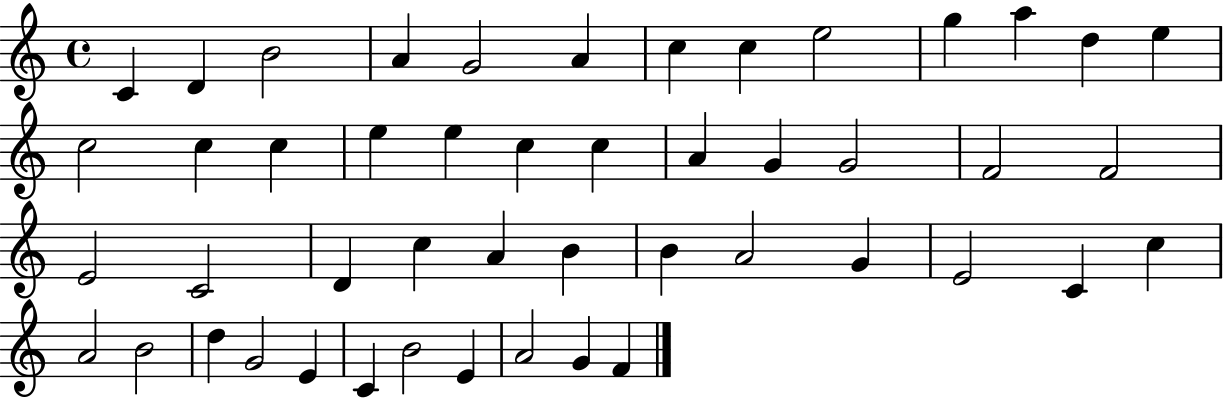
X:1
T:
M:C
L:1/8
K:C
C2 D2 B4 | A2 G4 A2 | c2 c2 e4 | g2 a2 d2 e2 |
c4 c2 c2 | e2 e2 c2 c2 | A2 G2 G4 | F4 F4 |
E4 C4 | D2 c2 A2 B2 | B2 A4 G2 | E4 C2 c2 |
A4 B4 | d2 G4 E2 | C2 B4 E2 | A4 G2 F2 |]